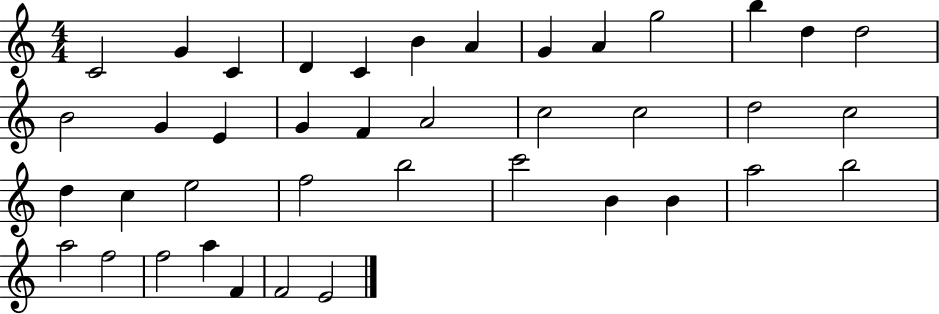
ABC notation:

X:1
T:
M:4/4
L:1/8
K:C
C4 G2 C2 | D2 C2 B2 A2 | G2 A2 g4 | b2 d2 d4 |
B4 G2 E2 | G2 F2 A4 | c4 c4 | d4 c4 |
d2 c2 e4 | f4 b4 | c'4 B2 B2 | a4 b4 |
a4 f4 | f4 a2 F2 | F4 E4 |]